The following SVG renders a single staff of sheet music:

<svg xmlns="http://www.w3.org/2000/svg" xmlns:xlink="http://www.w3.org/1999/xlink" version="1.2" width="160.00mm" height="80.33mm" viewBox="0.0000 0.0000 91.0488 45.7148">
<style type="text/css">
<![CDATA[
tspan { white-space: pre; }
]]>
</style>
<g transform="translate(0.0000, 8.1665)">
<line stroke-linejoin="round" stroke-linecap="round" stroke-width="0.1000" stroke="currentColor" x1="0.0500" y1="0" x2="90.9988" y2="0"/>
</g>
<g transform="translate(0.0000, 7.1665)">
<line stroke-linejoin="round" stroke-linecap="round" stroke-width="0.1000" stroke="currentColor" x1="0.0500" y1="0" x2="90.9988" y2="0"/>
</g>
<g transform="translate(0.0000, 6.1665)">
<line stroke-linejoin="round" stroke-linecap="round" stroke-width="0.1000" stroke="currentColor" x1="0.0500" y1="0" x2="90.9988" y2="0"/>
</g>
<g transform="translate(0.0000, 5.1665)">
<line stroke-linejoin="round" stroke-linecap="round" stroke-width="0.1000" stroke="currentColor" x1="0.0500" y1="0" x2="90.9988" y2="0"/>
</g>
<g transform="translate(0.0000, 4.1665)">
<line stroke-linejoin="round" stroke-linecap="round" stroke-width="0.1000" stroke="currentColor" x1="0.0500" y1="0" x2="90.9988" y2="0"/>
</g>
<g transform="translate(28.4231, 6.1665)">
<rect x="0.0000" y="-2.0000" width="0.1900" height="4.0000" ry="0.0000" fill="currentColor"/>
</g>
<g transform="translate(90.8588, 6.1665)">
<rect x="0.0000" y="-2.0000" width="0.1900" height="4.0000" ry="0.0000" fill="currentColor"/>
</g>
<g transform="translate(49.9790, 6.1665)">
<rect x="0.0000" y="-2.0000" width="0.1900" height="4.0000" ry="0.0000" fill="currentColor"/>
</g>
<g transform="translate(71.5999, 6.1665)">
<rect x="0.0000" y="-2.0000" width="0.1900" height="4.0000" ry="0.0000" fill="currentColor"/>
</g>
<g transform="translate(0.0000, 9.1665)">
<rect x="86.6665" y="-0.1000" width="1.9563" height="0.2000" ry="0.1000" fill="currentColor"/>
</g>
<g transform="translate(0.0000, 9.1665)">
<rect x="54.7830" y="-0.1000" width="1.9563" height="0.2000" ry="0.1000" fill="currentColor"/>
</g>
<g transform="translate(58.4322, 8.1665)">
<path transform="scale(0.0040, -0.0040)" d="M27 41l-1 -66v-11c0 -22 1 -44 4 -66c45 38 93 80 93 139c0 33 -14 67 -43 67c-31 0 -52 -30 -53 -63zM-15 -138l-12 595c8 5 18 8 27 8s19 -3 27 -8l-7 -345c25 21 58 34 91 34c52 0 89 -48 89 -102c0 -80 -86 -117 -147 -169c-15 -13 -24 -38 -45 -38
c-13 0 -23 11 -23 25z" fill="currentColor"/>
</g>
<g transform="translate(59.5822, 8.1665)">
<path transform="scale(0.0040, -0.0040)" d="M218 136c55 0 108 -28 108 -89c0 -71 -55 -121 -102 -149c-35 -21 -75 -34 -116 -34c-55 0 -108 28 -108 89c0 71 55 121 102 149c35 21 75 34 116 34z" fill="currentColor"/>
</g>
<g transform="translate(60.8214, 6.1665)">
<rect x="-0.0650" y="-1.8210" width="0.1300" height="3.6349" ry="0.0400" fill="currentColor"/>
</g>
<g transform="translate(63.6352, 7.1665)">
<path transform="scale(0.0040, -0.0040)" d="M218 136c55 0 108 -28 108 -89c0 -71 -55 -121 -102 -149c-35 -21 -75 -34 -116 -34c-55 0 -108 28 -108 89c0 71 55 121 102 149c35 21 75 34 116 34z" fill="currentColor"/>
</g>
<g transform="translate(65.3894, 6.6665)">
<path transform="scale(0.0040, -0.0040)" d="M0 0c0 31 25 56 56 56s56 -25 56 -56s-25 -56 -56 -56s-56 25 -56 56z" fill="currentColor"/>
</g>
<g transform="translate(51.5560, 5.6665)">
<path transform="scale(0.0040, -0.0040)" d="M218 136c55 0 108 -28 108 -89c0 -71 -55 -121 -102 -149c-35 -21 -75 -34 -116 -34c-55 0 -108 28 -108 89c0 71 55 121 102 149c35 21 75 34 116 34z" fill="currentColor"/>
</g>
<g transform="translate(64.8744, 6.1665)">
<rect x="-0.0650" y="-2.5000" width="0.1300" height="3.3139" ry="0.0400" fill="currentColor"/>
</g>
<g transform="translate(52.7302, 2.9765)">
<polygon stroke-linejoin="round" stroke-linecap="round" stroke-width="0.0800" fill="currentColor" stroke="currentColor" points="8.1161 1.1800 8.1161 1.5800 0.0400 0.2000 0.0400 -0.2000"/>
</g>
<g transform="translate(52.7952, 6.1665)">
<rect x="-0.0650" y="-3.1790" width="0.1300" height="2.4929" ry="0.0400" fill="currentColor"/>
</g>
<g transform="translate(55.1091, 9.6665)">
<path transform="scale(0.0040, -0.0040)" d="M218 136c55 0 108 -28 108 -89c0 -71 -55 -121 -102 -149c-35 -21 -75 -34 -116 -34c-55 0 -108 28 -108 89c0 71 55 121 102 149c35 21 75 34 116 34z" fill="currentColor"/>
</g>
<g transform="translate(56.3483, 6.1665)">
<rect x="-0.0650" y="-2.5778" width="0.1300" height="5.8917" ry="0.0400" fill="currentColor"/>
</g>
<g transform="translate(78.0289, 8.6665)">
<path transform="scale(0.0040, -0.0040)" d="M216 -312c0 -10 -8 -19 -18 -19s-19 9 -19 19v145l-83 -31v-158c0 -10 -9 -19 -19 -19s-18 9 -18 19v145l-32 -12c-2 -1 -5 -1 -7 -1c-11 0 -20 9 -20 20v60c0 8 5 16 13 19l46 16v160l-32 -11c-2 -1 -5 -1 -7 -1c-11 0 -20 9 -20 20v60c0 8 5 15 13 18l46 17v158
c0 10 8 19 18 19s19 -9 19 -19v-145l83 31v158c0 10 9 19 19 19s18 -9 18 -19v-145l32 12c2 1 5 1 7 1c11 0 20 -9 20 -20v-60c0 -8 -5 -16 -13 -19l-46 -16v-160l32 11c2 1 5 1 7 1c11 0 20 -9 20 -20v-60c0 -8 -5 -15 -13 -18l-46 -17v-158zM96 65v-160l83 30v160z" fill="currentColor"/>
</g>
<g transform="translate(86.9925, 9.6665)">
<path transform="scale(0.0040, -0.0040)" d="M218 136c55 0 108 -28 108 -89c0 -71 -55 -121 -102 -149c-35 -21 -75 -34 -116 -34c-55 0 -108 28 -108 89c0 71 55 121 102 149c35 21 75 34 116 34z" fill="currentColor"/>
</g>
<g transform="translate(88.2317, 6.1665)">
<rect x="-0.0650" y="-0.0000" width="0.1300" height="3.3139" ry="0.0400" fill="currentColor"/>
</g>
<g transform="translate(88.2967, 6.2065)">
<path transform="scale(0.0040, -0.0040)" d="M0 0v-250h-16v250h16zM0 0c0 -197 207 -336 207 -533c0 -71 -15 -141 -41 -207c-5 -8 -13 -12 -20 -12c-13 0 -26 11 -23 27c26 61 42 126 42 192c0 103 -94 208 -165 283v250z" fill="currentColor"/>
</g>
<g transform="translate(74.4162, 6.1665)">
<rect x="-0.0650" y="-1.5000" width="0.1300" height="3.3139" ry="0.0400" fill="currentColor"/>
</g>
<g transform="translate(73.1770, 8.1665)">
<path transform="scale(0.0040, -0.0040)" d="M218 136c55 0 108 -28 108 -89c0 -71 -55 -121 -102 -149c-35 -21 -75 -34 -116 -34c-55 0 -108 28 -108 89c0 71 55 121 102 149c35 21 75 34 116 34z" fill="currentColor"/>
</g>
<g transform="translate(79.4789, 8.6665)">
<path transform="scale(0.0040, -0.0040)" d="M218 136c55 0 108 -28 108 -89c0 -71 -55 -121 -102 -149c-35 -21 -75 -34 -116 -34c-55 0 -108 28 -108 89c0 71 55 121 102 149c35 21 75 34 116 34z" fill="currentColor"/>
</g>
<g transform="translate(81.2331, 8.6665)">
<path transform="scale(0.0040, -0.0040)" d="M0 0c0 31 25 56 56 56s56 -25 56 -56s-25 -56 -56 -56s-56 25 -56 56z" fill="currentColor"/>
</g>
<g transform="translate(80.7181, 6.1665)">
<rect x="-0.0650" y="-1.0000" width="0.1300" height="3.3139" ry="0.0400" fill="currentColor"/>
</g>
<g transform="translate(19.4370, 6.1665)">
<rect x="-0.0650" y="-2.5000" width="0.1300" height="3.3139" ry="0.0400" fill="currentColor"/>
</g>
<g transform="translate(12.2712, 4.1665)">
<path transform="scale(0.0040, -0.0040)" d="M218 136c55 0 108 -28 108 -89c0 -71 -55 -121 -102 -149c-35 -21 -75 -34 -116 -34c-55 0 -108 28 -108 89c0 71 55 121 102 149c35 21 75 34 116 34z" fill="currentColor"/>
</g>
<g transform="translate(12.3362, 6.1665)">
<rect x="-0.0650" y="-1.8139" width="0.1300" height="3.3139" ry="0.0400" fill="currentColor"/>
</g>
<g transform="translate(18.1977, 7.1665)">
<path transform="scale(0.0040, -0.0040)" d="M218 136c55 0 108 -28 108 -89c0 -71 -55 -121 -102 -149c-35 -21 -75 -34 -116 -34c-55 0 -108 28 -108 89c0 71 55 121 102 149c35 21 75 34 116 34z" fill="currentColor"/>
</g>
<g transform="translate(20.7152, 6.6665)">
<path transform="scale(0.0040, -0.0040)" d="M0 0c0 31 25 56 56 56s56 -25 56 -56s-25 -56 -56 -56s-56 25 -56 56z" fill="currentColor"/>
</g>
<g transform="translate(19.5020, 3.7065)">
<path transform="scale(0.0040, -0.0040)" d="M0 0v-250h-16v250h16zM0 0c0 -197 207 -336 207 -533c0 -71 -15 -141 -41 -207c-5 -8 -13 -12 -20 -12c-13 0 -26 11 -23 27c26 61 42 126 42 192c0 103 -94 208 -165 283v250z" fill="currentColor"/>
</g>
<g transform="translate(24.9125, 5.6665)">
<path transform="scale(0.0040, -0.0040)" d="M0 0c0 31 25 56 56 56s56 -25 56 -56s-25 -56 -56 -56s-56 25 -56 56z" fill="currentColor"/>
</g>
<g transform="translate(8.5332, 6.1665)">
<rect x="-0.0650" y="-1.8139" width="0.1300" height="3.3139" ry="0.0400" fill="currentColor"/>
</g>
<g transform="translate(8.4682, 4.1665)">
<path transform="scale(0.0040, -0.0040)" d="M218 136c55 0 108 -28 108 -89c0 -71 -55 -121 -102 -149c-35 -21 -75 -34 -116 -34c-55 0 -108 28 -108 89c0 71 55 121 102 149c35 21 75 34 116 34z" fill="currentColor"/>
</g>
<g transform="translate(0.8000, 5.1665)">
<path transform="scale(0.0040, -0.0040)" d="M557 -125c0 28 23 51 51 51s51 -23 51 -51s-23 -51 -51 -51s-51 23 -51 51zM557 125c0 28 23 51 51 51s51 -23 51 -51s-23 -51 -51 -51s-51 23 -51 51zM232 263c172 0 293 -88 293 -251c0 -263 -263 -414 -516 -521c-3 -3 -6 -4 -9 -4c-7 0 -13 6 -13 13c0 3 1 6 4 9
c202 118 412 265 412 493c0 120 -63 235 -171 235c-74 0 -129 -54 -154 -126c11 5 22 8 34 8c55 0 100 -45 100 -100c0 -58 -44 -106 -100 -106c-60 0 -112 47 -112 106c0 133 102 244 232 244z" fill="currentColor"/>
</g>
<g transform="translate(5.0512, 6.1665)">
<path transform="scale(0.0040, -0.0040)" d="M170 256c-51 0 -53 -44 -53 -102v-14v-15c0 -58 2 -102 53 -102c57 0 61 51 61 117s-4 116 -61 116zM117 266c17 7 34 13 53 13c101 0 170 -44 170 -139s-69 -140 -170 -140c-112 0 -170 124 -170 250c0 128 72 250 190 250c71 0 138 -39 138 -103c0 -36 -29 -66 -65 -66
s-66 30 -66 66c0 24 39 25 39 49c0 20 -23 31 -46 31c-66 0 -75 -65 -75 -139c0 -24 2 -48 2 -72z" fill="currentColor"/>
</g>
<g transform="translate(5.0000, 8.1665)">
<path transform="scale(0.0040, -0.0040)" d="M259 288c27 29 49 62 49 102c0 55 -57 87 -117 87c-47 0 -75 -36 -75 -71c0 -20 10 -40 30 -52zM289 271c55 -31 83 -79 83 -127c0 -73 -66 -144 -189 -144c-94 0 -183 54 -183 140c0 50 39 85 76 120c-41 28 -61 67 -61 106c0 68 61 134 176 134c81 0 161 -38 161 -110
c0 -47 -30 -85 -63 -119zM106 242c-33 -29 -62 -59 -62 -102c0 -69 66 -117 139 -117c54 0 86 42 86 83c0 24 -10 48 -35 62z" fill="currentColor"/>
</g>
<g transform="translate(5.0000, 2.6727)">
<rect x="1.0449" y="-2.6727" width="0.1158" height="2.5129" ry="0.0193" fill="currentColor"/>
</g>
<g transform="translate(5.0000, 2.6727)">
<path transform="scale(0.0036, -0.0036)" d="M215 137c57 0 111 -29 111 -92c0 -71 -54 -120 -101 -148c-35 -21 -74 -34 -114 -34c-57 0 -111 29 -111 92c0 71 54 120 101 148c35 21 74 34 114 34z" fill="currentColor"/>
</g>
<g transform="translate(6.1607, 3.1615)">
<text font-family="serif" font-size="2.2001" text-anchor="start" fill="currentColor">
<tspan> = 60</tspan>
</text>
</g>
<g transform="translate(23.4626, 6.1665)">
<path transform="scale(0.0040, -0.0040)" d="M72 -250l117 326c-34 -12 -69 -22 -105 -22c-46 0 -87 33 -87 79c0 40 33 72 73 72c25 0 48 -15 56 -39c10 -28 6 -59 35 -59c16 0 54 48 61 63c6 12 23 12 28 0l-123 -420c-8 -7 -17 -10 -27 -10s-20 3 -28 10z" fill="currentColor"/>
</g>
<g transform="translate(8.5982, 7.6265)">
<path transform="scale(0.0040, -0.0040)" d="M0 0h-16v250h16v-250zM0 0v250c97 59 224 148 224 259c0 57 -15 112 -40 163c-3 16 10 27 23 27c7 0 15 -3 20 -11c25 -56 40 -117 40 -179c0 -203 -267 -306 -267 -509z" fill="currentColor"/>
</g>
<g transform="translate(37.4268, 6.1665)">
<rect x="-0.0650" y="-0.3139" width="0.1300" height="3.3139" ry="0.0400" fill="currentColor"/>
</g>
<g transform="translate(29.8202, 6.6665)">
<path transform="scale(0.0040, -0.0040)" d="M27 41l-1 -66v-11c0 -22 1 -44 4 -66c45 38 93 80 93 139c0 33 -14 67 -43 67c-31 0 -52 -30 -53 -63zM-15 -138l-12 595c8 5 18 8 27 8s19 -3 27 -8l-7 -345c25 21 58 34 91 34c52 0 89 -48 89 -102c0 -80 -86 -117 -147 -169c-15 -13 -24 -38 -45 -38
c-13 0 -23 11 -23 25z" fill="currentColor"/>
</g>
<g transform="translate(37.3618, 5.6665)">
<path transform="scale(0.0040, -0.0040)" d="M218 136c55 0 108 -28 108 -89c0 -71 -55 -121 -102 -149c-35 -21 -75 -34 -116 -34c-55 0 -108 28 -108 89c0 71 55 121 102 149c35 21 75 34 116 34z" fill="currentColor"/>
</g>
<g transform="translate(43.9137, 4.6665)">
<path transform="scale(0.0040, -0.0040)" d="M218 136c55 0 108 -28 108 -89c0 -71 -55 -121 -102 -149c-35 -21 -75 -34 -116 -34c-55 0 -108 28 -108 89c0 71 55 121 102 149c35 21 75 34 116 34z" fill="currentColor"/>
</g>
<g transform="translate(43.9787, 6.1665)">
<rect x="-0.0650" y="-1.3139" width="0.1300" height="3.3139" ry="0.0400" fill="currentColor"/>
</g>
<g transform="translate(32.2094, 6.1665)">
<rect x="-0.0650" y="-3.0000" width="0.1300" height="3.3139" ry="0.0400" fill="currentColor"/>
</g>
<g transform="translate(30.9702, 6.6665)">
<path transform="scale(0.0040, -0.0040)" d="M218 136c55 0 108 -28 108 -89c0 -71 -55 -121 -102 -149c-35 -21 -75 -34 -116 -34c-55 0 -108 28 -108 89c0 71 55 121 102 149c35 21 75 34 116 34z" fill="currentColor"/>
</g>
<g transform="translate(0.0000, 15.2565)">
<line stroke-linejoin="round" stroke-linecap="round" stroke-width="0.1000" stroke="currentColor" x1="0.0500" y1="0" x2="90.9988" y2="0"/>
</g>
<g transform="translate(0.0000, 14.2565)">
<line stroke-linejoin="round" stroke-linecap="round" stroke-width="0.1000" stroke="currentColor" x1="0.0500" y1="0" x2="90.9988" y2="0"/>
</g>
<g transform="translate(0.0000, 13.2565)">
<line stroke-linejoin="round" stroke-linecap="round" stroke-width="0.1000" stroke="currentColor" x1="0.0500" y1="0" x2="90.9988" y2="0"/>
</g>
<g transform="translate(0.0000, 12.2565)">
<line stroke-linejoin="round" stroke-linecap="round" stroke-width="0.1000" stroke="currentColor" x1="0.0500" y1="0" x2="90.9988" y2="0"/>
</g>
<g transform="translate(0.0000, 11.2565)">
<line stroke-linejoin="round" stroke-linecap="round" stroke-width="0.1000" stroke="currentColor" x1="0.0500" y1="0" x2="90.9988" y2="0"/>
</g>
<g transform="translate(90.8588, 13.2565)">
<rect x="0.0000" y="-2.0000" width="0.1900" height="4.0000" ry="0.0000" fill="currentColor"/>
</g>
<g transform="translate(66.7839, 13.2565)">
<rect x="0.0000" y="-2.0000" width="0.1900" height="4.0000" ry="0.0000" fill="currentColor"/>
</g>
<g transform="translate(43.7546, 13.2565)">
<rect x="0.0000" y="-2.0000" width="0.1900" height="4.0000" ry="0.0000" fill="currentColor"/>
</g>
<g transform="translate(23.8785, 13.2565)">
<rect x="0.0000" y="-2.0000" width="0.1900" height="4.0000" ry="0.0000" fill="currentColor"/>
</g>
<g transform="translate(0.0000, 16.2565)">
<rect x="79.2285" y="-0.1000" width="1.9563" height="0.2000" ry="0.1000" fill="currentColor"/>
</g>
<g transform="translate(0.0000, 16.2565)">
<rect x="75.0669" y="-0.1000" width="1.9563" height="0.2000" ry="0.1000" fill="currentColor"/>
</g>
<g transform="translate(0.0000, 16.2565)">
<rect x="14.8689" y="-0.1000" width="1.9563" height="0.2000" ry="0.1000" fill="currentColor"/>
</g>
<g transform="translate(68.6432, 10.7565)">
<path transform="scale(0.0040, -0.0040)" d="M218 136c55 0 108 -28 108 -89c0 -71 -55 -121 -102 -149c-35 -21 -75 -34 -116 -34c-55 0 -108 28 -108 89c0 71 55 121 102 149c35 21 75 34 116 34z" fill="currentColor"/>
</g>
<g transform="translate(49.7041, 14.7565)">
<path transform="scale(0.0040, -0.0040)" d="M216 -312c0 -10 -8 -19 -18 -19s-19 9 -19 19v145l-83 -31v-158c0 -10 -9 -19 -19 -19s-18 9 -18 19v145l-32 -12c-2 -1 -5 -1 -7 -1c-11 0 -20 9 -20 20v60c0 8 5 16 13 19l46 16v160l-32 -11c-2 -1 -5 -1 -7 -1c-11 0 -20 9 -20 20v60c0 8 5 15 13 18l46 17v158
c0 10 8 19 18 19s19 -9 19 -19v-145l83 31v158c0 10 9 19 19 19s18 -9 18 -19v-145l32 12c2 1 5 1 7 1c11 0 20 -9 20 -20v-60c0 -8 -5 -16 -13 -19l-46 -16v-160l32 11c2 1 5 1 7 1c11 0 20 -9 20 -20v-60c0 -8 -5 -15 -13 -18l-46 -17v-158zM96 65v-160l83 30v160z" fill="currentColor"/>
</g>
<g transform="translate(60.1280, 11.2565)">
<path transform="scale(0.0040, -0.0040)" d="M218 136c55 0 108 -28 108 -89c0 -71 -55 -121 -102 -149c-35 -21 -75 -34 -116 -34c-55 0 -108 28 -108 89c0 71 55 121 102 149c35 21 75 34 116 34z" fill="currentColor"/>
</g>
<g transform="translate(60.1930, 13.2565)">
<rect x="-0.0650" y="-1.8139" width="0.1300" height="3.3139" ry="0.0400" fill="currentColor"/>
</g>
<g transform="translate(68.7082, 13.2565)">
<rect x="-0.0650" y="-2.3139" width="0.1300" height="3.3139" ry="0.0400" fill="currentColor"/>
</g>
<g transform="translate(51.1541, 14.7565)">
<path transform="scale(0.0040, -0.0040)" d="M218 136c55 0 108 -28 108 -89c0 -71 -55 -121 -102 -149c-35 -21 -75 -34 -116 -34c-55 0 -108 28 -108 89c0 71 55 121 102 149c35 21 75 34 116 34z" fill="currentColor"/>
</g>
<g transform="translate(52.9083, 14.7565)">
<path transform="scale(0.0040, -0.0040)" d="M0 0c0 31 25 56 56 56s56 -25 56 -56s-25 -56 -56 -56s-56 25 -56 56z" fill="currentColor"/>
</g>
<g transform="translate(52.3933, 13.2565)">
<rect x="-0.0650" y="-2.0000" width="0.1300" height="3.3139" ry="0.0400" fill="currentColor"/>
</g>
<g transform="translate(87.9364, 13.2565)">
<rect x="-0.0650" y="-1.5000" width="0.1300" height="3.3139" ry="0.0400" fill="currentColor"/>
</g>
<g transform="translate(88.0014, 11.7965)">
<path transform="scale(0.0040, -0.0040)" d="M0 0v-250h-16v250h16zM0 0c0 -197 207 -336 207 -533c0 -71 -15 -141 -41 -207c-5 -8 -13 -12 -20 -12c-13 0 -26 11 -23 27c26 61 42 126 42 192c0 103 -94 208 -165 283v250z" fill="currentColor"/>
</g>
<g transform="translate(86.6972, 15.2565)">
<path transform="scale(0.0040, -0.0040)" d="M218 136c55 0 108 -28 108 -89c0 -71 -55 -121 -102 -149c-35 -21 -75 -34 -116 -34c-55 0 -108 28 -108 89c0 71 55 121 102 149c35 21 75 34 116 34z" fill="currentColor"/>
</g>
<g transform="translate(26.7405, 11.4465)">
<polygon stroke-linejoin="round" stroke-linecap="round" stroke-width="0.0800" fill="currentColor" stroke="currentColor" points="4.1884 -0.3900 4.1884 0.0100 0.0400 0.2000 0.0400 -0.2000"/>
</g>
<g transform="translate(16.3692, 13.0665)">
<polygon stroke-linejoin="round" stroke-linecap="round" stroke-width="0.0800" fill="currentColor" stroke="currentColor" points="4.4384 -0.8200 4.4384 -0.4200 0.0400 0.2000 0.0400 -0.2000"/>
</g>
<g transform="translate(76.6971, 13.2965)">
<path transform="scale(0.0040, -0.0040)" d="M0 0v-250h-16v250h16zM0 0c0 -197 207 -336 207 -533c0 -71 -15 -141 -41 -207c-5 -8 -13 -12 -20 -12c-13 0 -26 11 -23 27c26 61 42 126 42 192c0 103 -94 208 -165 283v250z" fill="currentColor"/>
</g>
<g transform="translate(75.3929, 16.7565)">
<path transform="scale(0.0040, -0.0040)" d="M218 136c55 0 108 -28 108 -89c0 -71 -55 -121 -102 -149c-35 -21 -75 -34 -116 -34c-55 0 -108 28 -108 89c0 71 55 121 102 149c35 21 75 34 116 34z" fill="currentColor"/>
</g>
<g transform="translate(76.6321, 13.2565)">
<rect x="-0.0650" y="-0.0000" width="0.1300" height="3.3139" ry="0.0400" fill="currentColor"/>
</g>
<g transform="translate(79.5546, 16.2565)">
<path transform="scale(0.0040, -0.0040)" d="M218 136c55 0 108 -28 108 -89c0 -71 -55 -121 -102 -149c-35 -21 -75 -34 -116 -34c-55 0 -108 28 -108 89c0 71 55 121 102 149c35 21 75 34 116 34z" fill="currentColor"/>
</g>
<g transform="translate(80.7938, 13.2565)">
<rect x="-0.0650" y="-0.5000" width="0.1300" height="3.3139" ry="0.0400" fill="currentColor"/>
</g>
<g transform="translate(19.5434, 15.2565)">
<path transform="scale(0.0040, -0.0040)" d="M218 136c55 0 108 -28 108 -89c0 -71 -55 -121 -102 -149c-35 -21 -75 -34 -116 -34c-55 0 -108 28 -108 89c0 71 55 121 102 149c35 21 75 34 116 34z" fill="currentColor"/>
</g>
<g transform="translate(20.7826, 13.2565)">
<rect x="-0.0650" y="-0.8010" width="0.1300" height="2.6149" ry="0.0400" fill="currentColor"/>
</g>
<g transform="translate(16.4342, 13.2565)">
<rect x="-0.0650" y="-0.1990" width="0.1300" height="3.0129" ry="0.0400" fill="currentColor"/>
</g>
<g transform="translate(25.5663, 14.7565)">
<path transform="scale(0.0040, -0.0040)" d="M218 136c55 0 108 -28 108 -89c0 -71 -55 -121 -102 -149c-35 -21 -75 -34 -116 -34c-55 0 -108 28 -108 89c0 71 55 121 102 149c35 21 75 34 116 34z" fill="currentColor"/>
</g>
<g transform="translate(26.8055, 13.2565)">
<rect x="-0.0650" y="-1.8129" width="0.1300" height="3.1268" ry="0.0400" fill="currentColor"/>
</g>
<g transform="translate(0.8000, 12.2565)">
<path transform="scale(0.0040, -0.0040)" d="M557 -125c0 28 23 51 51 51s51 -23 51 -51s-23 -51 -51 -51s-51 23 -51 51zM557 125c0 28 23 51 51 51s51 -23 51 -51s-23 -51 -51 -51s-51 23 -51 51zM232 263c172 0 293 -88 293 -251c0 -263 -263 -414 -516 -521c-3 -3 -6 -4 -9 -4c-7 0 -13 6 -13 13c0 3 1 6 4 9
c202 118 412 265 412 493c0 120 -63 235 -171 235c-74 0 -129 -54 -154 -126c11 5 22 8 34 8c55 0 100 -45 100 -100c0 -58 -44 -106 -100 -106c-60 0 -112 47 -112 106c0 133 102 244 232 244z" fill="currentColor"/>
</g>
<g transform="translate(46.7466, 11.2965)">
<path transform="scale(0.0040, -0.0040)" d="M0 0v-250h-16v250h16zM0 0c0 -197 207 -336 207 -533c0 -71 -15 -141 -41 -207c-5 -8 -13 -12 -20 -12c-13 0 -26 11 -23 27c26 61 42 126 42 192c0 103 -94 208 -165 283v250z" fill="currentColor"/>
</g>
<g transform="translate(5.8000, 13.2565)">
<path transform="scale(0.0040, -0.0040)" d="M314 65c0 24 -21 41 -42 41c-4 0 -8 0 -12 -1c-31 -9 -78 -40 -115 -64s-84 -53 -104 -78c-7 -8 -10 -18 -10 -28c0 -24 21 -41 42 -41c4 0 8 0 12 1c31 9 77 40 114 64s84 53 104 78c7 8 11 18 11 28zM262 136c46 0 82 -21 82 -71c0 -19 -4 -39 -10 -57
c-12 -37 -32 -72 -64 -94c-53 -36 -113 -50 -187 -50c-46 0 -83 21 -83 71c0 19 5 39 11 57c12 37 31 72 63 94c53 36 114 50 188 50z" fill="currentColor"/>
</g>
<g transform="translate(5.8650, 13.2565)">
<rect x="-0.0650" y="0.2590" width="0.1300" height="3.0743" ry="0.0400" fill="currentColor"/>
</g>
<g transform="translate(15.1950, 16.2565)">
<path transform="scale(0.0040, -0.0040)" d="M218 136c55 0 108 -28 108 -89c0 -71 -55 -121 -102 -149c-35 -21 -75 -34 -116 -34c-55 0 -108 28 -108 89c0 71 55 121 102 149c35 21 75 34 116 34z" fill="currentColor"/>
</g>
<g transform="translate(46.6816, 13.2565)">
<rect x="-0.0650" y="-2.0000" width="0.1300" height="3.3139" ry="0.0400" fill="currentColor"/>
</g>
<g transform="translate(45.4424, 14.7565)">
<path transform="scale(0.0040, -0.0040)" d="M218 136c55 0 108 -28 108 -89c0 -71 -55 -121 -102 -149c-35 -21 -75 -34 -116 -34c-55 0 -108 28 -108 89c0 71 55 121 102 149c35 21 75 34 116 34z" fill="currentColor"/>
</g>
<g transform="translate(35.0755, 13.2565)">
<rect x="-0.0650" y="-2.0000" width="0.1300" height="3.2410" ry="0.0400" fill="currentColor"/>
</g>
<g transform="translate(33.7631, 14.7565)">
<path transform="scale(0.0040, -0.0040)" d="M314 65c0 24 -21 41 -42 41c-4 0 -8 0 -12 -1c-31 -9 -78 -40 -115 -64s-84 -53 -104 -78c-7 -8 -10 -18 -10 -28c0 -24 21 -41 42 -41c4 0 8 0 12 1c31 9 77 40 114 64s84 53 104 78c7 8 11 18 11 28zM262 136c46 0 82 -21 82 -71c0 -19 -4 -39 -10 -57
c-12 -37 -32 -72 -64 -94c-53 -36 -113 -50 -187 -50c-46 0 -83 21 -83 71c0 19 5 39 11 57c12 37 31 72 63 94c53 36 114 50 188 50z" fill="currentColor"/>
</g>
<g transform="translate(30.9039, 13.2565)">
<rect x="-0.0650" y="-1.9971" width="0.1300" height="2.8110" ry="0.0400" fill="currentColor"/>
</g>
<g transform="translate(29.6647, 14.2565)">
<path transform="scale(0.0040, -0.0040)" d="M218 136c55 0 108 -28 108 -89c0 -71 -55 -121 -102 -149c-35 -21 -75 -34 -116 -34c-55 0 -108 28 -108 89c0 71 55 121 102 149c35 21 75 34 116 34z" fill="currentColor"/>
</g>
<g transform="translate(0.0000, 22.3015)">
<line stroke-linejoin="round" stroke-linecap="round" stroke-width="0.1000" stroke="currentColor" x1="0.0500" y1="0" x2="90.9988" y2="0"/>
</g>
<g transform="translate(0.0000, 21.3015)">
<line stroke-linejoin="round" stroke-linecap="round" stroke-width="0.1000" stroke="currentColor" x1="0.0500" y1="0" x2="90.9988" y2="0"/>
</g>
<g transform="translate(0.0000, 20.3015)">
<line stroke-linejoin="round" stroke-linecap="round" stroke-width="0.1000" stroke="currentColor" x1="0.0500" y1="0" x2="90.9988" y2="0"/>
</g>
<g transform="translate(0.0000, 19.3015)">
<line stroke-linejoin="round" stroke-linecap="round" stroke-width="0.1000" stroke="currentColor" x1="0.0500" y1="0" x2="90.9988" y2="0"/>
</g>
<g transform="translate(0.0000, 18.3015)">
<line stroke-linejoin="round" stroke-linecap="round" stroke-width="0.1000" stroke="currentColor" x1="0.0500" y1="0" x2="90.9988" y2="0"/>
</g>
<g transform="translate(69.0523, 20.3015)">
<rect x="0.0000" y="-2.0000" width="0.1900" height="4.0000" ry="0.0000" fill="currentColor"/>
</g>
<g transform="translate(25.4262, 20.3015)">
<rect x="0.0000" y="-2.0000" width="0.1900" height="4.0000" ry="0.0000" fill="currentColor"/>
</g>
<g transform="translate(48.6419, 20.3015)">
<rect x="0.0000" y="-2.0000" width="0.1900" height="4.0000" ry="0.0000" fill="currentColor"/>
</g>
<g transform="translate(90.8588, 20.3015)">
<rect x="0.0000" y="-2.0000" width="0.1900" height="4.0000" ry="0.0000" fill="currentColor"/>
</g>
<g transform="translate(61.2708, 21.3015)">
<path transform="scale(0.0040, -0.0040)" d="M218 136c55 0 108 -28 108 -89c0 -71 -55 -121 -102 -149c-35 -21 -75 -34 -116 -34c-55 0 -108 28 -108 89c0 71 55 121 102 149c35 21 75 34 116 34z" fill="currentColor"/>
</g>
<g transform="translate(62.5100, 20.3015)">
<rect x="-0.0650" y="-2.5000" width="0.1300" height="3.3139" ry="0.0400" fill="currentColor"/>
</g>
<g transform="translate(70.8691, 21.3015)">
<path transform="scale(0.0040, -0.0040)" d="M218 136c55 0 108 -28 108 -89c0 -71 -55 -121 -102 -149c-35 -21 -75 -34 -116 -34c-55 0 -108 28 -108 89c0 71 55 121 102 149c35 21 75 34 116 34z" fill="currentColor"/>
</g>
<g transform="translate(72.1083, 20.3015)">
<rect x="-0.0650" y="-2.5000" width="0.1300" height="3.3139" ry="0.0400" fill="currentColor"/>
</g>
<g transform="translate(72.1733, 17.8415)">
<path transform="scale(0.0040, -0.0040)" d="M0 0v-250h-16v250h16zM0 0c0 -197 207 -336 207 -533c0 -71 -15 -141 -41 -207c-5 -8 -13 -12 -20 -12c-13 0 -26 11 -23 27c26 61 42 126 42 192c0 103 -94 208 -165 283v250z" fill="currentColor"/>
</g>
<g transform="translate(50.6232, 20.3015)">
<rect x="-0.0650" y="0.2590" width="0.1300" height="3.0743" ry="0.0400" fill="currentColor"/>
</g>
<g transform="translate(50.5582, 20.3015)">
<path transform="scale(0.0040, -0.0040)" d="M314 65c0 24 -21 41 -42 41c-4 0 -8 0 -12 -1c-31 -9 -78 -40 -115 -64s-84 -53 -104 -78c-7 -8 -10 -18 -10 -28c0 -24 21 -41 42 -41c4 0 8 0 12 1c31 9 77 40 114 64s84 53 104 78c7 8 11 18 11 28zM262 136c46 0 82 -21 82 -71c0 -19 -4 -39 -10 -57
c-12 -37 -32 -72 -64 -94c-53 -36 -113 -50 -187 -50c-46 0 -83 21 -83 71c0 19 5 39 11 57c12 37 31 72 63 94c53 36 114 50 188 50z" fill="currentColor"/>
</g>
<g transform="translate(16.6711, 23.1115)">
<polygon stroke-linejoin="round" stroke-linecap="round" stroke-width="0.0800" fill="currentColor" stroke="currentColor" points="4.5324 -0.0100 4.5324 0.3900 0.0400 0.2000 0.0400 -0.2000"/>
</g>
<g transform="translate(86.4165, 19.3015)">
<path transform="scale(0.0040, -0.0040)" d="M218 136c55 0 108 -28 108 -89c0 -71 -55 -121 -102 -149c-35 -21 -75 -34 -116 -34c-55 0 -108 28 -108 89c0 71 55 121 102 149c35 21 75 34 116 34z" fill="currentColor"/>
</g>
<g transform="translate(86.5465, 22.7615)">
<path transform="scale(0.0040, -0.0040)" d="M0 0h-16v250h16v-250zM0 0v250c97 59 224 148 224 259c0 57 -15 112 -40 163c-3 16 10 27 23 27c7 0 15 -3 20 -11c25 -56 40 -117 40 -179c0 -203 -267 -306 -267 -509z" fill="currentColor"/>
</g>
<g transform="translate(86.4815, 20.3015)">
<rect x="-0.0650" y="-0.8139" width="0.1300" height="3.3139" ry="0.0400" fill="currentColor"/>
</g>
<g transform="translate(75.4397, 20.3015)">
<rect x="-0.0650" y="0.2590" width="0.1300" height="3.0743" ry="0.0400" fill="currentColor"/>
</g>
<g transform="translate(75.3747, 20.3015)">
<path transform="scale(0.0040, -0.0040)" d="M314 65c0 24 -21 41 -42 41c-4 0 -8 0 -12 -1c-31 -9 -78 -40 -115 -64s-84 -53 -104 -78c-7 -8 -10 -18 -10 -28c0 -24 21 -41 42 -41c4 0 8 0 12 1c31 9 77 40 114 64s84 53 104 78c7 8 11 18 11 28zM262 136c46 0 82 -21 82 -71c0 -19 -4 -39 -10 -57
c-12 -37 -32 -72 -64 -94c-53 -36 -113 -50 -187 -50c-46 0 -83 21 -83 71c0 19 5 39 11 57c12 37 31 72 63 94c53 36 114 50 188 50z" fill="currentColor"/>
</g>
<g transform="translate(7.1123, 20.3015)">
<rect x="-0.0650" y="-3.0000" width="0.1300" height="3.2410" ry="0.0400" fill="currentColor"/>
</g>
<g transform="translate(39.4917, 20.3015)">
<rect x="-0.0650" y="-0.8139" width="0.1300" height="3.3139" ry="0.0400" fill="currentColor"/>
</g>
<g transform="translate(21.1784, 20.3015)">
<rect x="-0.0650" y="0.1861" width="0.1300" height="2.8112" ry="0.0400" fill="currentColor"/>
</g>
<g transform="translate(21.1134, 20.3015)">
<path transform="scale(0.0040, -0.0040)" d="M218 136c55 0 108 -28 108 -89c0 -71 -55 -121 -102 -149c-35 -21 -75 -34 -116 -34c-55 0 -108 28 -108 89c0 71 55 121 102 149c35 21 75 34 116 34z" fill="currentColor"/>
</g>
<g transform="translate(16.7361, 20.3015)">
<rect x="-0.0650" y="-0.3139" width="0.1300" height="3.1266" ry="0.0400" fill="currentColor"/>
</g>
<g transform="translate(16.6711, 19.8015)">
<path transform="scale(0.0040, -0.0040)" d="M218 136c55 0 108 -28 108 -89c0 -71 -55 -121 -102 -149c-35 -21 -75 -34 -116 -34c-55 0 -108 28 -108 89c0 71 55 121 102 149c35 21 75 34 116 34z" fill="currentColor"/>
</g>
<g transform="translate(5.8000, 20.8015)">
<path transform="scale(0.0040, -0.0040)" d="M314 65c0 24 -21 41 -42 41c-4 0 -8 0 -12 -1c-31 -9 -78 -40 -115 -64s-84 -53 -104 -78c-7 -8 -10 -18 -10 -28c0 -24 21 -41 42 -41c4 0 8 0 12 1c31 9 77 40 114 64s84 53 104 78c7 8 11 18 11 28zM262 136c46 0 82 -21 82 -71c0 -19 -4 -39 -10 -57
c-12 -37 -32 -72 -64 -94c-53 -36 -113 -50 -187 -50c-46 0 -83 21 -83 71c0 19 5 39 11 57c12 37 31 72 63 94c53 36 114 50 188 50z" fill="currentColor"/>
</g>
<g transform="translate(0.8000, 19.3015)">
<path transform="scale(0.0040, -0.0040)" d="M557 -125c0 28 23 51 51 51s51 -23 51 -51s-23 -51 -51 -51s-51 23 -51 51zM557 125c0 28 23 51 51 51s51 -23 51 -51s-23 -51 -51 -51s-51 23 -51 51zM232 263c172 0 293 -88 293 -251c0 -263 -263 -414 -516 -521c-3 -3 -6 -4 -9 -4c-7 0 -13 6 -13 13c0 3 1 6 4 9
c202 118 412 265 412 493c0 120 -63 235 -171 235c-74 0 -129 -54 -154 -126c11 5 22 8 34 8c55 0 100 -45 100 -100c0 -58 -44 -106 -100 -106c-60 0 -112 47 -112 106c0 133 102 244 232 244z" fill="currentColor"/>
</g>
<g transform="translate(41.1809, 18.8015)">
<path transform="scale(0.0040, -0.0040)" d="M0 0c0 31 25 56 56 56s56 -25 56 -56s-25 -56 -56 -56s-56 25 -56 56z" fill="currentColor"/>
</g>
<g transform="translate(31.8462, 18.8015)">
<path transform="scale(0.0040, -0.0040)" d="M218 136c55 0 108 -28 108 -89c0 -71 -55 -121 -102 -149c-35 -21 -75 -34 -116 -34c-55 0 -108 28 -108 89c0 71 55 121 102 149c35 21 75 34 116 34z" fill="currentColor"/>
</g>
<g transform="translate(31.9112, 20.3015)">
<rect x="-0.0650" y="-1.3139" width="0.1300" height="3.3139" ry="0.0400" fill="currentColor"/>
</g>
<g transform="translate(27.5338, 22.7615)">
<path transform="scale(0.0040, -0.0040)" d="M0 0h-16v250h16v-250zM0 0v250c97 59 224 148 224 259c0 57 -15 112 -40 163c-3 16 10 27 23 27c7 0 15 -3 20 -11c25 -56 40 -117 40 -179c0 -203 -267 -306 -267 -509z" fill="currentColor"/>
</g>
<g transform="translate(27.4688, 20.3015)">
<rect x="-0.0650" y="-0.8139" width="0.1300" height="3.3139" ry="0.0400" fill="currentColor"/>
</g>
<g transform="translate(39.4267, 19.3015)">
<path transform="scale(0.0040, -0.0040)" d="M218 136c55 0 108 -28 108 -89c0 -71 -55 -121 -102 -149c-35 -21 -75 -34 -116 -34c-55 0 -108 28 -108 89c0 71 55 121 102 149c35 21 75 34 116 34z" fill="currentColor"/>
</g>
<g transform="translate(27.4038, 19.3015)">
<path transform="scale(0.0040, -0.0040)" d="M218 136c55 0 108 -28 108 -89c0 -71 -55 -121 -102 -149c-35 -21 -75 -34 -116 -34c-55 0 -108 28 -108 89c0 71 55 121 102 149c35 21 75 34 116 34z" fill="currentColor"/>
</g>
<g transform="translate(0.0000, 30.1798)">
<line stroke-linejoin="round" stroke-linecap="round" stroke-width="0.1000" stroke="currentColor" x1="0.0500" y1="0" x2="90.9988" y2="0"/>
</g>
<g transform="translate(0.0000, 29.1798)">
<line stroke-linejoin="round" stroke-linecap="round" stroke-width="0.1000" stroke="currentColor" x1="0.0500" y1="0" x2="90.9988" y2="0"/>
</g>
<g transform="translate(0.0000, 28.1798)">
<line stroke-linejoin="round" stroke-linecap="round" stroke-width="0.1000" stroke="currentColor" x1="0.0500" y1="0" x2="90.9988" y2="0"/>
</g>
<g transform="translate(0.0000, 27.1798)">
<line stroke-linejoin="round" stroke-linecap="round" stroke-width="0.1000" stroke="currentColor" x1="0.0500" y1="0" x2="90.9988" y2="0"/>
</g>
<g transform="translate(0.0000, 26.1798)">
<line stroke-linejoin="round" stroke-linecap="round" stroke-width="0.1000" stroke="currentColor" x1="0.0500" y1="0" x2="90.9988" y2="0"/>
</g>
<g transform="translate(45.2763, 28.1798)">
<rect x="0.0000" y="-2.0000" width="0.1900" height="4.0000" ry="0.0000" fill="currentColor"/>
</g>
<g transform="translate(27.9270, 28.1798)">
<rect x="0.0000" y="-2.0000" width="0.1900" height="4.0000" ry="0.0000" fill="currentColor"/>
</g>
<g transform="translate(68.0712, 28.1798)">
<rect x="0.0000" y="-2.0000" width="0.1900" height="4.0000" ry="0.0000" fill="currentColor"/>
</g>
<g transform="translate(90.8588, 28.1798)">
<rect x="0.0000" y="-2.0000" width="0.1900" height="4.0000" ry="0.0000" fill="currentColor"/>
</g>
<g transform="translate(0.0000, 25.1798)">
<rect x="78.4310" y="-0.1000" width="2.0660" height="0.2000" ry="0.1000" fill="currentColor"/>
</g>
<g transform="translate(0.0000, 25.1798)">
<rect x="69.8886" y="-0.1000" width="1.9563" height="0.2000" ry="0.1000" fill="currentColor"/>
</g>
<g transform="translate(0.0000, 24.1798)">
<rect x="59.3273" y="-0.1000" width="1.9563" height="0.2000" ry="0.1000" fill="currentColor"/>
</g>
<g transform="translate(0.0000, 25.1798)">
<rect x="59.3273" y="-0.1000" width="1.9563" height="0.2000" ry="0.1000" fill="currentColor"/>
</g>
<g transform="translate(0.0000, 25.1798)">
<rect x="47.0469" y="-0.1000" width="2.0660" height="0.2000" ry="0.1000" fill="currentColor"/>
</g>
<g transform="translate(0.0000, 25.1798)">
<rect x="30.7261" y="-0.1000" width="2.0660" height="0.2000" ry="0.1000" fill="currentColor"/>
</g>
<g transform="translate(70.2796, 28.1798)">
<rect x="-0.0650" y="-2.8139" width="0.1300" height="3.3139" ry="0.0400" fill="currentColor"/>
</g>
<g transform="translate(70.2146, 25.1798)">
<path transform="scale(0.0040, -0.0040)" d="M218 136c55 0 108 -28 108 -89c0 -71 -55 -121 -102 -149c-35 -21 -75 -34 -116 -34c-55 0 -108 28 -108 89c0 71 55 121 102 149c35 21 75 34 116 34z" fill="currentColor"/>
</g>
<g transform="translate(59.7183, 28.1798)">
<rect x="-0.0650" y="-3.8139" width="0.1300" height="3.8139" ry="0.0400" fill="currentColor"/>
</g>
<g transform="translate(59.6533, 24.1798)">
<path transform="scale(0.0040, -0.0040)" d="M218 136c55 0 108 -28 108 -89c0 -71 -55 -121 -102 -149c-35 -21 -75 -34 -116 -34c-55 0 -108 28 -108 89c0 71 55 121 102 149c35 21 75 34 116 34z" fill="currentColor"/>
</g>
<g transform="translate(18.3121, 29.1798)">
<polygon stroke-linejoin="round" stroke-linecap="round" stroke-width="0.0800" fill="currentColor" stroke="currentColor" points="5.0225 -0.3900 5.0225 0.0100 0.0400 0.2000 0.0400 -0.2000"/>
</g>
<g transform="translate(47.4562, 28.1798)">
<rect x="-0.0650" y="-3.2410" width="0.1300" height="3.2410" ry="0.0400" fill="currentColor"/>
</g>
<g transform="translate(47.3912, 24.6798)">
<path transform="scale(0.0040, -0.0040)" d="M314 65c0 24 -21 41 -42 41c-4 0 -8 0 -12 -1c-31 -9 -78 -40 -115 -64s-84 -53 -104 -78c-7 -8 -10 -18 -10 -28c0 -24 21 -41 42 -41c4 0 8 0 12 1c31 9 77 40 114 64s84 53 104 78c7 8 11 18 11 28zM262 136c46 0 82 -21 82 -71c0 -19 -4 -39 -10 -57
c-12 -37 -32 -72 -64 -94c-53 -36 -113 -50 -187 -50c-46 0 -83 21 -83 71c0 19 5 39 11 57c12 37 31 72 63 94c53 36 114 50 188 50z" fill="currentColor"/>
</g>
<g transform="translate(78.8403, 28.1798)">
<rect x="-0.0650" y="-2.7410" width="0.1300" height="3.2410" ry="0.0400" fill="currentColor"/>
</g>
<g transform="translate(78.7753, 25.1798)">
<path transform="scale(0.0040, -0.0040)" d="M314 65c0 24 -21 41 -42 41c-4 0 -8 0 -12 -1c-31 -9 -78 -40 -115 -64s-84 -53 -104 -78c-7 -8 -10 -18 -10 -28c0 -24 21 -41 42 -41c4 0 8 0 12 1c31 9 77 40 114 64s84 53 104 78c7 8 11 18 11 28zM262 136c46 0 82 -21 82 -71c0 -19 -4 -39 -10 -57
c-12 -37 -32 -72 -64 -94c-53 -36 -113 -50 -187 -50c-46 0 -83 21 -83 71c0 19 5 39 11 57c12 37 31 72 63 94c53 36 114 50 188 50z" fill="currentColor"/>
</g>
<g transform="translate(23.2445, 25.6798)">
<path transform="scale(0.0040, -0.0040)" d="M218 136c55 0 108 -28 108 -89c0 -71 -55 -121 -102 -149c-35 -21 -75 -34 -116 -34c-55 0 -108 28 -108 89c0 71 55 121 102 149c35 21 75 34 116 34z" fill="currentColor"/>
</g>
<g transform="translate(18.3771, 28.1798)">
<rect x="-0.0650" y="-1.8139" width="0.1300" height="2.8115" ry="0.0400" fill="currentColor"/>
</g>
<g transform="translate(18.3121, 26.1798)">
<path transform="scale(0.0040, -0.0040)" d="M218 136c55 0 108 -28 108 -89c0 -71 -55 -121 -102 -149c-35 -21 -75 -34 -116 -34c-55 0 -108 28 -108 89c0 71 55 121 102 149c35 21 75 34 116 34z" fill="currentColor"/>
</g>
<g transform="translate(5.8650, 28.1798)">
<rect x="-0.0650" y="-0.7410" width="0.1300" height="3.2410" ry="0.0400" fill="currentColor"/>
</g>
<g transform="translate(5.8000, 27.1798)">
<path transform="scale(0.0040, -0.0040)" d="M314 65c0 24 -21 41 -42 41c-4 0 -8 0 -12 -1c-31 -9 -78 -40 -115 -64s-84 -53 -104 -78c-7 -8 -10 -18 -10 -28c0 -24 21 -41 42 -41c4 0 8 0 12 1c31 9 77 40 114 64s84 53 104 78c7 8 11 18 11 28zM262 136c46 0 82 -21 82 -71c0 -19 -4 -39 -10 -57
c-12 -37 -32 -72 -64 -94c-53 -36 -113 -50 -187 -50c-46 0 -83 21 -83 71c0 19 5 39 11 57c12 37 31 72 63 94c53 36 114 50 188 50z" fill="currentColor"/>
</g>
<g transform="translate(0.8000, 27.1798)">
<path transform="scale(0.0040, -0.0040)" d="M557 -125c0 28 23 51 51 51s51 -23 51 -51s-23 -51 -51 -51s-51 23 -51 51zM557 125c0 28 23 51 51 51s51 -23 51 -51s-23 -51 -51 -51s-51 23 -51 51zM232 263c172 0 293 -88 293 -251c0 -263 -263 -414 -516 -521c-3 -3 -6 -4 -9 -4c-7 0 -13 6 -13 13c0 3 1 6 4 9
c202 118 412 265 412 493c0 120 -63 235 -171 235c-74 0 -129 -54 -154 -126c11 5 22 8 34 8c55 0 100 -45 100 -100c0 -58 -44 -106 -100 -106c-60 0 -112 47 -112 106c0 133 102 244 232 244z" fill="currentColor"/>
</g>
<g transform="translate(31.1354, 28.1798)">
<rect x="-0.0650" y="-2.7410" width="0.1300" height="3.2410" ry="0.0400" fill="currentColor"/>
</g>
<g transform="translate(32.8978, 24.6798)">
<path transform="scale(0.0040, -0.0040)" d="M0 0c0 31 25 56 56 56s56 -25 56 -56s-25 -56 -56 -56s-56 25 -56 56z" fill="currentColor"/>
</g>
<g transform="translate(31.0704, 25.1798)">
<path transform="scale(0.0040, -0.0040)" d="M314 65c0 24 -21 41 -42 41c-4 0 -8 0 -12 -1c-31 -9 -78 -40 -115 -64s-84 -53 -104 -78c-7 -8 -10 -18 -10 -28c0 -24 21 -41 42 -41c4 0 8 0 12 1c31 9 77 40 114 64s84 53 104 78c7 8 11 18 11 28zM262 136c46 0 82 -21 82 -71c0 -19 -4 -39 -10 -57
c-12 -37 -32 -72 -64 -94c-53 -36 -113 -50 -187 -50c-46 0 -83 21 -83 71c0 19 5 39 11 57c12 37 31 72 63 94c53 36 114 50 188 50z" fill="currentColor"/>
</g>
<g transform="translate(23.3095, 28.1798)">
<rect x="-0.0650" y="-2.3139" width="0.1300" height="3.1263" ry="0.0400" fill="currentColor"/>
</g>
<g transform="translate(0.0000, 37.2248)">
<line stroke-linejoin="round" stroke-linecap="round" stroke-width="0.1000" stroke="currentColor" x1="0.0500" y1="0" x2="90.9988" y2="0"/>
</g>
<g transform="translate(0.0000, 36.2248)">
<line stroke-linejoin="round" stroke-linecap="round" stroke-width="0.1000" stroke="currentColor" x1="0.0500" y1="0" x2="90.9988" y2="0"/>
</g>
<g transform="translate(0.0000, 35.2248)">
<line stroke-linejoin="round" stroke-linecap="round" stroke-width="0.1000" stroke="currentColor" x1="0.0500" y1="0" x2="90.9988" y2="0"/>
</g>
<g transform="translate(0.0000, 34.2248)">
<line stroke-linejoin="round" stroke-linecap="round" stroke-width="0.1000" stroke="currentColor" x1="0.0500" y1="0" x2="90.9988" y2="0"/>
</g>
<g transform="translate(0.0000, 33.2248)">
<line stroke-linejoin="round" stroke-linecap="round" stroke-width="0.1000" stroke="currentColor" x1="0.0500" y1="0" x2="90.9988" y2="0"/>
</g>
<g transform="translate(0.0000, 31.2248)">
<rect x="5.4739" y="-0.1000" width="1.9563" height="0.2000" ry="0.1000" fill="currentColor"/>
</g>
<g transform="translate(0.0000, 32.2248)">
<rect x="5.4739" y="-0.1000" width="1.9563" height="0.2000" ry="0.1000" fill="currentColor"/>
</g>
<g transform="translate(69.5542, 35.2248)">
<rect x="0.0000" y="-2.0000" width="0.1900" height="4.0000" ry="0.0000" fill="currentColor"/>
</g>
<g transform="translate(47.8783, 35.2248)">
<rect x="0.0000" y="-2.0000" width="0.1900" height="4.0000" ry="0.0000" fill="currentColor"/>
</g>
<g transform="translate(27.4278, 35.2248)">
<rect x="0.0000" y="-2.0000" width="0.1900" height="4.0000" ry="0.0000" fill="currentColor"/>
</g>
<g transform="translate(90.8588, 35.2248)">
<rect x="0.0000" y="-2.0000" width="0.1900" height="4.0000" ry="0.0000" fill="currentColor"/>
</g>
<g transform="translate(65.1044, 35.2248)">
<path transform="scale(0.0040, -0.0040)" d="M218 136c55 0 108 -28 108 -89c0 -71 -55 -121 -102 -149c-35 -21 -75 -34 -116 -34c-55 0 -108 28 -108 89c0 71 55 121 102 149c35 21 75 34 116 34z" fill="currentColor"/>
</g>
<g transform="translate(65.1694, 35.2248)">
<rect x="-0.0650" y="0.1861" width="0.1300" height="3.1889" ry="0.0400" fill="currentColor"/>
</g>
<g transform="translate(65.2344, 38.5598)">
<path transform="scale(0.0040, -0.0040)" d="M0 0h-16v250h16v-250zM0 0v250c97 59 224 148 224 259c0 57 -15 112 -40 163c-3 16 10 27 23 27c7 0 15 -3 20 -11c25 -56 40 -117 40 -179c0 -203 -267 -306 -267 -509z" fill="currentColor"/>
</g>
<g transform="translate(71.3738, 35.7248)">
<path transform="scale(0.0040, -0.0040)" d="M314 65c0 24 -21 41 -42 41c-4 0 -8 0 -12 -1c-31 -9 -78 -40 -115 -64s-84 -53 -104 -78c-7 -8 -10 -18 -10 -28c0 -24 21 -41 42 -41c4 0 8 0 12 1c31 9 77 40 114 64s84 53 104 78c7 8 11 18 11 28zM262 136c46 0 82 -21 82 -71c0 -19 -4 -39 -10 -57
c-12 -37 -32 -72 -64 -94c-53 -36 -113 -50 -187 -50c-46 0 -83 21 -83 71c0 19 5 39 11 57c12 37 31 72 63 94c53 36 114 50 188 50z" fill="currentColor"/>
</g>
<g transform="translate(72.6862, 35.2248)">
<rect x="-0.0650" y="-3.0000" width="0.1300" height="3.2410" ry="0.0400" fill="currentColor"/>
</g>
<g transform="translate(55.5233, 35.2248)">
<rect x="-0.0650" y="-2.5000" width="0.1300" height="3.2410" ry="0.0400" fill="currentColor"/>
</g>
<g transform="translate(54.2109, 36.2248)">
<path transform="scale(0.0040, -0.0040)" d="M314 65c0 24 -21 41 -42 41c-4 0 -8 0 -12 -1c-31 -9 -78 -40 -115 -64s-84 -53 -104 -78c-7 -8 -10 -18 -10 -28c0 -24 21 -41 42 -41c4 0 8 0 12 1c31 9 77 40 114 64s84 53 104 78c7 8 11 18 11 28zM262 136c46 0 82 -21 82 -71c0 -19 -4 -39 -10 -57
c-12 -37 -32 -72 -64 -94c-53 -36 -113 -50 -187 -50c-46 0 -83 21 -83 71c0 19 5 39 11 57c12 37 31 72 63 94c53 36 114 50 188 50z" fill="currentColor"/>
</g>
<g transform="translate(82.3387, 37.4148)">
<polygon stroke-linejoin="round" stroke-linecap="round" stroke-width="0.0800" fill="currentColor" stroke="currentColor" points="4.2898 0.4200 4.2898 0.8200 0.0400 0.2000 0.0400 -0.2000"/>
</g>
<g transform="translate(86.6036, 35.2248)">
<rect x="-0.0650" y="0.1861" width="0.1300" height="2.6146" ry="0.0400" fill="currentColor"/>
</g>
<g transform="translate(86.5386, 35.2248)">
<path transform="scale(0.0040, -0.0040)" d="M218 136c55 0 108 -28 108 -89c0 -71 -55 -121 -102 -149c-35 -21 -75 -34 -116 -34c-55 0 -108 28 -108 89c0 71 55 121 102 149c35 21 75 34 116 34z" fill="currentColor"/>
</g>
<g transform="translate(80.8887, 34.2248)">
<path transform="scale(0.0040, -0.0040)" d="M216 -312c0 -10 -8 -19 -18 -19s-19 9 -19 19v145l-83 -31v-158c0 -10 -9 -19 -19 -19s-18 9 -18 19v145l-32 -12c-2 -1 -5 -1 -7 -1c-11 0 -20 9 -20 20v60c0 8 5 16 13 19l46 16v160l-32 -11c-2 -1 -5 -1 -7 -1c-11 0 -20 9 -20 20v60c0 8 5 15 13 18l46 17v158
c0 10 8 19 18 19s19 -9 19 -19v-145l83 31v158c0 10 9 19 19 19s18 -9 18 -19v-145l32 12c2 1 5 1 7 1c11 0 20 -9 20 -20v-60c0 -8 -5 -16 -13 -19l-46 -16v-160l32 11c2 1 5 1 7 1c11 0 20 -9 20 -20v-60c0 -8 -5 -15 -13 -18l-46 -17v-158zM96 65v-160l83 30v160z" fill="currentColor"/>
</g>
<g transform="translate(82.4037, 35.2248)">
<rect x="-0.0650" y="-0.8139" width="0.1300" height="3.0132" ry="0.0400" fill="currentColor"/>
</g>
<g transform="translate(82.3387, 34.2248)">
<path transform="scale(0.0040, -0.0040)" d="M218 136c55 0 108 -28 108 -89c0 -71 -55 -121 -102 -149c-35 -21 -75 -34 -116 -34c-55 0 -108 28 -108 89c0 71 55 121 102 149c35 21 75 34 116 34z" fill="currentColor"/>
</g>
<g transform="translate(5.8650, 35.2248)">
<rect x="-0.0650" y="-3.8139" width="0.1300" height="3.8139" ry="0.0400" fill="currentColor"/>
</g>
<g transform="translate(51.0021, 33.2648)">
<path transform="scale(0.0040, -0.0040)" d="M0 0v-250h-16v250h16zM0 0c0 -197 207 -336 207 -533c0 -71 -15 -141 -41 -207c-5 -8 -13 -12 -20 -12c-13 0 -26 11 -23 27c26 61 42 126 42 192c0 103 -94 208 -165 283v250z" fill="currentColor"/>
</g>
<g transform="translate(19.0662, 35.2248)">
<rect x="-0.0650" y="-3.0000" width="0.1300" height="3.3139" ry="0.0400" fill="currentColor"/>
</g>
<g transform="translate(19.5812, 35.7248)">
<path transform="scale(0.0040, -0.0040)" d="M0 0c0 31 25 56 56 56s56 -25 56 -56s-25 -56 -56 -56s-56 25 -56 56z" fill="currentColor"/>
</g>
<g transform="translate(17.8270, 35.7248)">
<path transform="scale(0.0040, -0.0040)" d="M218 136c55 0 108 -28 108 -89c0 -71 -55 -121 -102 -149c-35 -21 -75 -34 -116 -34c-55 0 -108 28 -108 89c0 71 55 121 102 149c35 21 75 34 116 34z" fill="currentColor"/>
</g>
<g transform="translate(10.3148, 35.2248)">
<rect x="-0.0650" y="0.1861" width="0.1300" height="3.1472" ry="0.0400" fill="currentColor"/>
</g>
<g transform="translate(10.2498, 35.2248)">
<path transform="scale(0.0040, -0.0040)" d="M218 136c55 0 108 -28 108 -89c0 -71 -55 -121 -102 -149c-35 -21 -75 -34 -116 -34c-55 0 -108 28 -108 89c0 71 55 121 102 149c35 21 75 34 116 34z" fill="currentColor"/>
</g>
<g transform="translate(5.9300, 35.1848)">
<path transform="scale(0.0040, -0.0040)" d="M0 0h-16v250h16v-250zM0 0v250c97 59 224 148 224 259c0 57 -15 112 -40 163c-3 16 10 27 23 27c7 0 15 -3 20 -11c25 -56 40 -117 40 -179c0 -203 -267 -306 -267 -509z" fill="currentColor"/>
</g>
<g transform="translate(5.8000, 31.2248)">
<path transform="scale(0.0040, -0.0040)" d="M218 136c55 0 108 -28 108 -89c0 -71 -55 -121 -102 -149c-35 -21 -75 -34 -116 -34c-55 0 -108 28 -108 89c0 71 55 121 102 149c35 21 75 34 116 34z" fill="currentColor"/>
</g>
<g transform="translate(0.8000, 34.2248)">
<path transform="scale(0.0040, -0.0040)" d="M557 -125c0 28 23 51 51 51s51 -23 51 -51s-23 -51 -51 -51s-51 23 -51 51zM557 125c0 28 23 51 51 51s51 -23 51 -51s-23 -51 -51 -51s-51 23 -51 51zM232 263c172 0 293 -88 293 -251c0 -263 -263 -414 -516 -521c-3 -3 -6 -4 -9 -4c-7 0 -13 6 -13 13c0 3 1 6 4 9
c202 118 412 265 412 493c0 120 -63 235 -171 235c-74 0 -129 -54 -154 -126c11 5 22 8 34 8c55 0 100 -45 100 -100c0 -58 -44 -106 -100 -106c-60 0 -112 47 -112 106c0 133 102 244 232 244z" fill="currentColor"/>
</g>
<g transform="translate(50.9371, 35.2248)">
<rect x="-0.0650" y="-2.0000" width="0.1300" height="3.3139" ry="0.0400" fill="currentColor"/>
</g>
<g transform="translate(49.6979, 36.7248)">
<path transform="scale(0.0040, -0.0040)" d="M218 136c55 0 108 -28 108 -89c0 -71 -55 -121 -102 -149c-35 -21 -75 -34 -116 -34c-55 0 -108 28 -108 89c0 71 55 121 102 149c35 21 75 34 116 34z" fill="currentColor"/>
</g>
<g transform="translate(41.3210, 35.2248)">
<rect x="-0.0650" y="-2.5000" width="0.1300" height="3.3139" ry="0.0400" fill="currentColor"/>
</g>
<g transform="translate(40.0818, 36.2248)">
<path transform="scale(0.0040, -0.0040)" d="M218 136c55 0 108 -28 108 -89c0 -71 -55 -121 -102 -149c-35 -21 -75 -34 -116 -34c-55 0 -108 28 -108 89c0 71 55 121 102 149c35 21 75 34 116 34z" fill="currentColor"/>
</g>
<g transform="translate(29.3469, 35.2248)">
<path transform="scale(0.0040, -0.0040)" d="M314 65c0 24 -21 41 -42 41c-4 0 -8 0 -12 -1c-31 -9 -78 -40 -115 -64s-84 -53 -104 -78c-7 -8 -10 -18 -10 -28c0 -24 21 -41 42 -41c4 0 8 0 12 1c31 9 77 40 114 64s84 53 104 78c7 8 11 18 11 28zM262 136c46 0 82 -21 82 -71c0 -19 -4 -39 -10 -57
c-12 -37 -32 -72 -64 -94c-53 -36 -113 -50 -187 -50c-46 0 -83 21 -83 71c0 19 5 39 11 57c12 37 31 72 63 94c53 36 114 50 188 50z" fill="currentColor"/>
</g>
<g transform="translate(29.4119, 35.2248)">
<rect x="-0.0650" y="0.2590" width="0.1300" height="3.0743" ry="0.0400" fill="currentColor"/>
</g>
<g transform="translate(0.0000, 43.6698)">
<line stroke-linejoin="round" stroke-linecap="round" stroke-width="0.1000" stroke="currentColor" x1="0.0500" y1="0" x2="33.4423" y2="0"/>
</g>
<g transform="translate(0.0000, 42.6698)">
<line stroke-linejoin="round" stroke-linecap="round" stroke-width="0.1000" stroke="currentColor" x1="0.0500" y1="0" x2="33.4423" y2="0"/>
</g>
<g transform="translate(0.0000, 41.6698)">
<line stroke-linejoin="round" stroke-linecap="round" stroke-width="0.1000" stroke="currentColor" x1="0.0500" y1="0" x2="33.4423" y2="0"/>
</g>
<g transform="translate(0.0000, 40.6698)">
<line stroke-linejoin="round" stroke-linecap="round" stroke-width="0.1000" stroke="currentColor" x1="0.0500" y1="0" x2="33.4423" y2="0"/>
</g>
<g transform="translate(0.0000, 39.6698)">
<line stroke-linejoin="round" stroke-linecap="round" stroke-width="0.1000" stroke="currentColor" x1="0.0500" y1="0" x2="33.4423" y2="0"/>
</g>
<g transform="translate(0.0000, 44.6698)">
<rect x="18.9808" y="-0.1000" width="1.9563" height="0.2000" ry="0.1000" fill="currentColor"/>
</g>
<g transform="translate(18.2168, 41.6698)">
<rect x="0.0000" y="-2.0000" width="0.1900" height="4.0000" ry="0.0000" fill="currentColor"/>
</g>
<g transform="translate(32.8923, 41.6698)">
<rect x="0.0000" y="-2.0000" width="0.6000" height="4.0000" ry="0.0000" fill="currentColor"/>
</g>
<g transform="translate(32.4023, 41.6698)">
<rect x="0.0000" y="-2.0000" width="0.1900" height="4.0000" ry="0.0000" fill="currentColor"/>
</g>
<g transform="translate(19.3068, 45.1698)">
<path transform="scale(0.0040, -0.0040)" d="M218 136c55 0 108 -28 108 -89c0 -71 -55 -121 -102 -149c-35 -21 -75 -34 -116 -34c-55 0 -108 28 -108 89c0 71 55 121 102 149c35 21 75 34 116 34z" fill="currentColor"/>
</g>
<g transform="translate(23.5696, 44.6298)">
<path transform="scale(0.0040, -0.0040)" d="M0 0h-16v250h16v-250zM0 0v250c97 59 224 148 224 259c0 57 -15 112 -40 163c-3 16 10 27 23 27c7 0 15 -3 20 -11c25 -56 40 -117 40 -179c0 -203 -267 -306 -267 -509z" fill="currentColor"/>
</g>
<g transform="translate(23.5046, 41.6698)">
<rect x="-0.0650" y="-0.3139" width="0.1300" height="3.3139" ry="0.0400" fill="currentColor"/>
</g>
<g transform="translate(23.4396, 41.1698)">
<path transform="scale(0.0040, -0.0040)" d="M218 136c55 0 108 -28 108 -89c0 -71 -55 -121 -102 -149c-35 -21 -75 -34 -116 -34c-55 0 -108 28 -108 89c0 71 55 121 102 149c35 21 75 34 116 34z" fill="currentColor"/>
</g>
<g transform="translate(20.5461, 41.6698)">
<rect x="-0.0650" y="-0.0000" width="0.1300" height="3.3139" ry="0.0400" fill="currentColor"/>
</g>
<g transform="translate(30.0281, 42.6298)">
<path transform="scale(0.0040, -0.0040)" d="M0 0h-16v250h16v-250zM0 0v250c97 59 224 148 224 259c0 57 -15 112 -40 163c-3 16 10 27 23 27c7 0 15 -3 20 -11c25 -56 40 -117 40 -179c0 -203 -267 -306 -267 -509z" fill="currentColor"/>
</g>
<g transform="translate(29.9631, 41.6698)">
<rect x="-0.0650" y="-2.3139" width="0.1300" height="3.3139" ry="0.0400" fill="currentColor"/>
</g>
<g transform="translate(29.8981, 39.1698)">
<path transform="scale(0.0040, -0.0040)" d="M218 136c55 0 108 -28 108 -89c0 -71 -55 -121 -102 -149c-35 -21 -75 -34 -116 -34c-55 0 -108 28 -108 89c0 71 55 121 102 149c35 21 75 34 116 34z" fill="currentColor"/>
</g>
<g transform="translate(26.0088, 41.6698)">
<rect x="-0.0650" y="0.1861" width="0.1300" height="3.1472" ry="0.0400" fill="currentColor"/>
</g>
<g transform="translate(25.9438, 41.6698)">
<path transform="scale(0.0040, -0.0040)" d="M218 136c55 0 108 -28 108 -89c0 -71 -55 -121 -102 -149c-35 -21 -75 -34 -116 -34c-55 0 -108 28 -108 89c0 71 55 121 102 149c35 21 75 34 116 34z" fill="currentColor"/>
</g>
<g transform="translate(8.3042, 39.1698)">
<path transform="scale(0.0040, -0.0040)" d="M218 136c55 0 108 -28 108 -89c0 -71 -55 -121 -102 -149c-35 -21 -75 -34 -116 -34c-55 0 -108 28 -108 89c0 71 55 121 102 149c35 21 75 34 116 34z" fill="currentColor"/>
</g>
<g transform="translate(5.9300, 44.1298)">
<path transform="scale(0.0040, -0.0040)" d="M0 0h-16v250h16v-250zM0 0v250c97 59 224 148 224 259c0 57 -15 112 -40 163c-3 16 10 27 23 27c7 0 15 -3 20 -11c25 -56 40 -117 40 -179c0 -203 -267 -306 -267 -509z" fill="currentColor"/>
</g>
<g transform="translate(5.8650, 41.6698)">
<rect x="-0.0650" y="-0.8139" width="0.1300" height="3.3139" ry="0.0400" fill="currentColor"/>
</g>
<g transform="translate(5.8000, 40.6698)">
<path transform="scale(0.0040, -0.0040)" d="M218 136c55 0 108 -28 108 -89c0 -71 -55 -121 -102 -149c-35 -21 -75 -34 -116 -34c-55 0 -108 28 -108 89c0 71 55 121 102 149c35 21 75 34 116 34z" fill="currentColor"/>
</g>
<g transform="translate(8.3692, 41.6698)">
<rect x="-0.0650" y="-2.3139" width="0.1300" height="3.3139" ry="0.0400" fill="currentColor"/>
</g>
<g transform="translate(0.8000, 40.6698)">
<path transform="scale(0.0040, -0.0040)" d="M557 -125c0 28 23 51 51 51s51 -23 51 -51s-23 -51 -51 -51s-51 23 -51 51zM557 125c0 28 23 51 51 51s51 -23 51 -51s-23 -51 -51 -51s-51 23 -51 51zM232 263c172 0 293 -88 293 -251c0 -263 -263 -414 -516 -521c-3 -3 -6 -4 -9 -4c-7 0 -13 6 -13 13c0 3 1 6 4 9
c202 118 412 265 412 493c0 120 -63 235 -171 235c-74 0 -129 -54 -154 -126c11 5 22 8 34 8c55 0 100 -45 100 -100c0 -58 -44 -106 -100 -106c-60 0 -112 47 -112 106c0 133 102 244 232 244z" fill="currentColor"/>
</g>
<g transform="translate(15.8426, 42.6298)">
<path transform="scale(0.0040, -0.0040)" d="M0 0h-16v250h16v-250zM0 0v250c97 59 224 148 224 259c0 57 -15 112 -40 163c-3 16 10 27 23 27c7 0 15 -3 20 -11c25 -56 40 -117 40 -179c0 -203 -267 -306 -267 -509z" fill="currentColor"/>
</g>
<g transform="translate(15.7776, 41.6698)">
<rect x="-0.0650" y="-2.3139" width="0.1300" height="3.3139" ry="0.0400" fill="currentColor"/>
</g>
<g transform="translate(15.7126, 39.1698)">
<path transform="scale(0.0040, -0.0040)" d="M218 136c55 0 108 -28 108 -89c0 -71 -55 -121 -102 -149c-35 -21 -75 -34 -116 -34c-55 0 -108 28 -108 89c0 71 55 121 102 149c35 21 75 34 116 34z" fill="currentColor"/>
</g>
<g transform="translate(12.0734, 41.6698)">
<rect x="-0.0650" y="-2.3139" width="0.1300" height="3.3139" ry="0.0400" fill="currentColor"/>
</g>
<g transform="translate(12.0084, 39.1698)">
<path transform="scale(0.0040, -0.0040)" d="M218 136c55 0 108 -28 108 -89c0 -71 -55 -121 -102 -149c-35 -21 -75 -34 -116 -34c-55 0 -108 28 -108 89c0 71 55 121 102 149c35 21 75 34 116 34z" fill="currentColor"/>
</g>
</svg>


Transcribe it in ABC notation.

X:1
T:
M:6/8
L:1/8
Q:1/4=60
K:C clef=bass
A, A,2 B,,3/2 z3/2 | _C,2 E,2 G,2 | E, D,, _G,, B,,3 | G,,2 ^F,,3 D,, |
D,4 E,, G,, | A,, B,, A,,4 | A,, ^A,,3 =A,2 | B,2 D,, E,,2 G,, |
C,4 E, D, | F, G,2 F,3 | D,4 B,,2 | B,, D,4 F, |
F,4 A, B, | C6 | D4 E2 | C2 C4 |
E D,2 C,3 | D,4 B,,2 | A,, B,,4 D, | C,4 ^F, D, |
F, B,2 B,2 B, | D,,2 E, D,2 B, |]